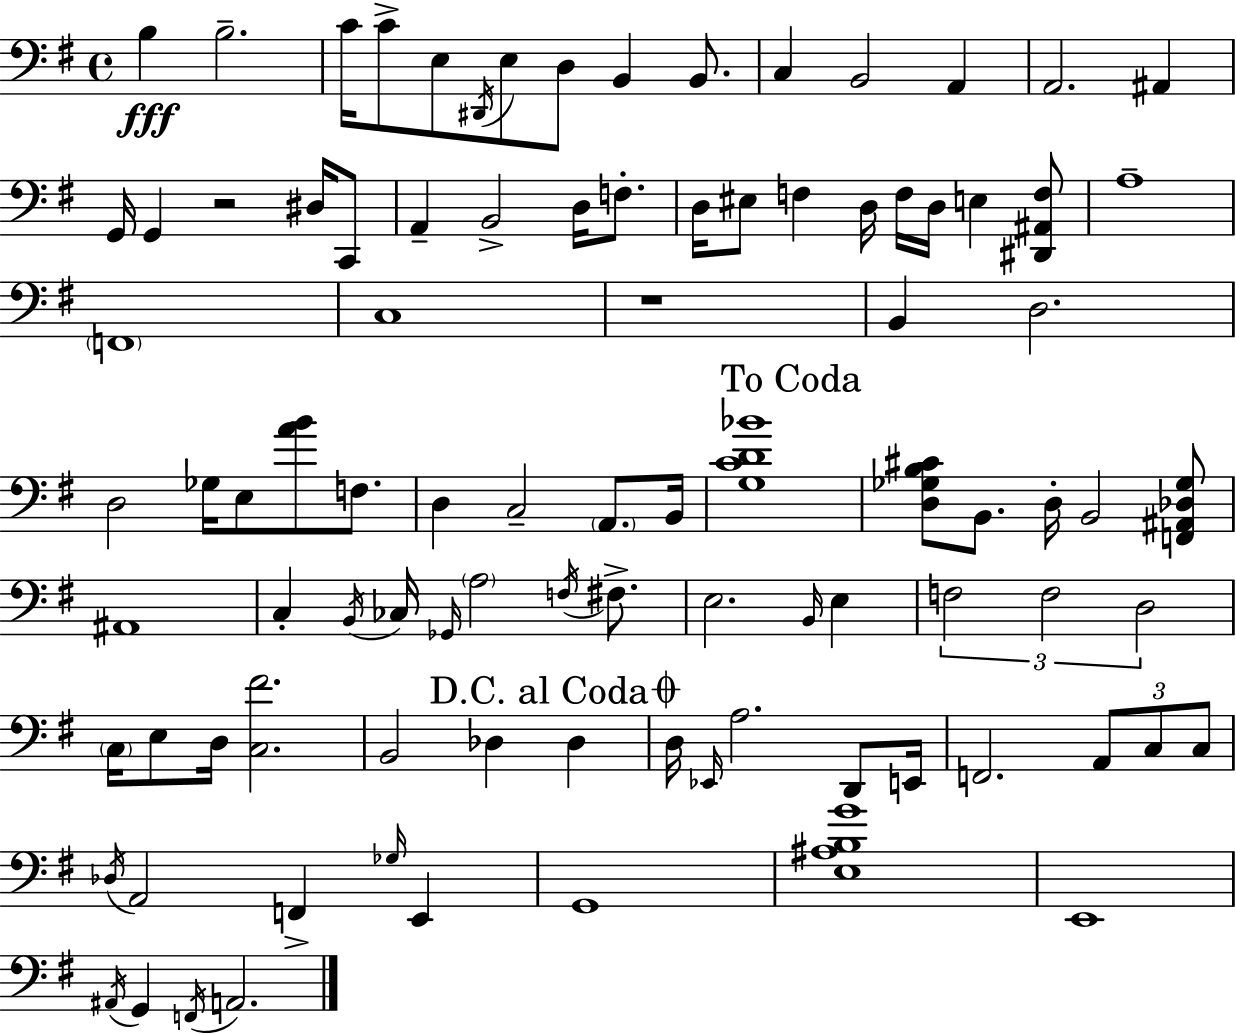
{
  \clef bass
  \time 4/4
  \defaultTimeSignature
  \key e \minor
  b4\fff b2.-- | c'16 c'8-> e8 \acciaccatura { dis,16 } e8 d8 b,4 b,8. | c4 b,2 a,4 | a,2. ais,4 | \break g,16 g,4 r2 dis16 c,8 | a,4-- b,2-> d16 f8.-. | d16 eis8 f4 d16 f16 d16 e4 <dis, ais, f>8 | a1-- | \break \parenthesize f,1 | c1 | r1 | b,4 d2. | \break d2 ges16 e8 <a' b'>8 f8. | d4 c2-- \parenthesize a,8. b,16 | <g c' d' bes'>1 | \once \override Score.RehearsalMark.break-visibility = #begin-of-line-invisible \once \override Score.RehearsalMark.self-alignment-X = #RIGHT \mark "To Coda" <d ges b cis'>8 b,8. d16-. b,2 <f, ais, des ges>8 | \break ais,1 | c4-. \acciaccatura { b,16 } ces16 \grace { ges,16 } \parenthesize a2 \acciaccatura { f16 } fis8.-> | e2. \grace { b,16 } e4 | \tuplet 3/2 { f2 f2 d2 } | \break \parenthesize c16 e8 d16 <c fis'>2. | b,2 des4 des4 | \once \override Score.RehearsalMark.break-visibility = #begin-of-line-invisible \once \override Score.RehearsalMark.self-alignment-X = #RIGHT \mark "D.C. al Coda" <>^\markup { \musicglyph "scripts.coda" } d16 \grace { ees,16 } a2. d,8 e,16 | f,2. \tuplet 3/2 { a,8 c8 c8 } | \break \acciaccatura { des16 } a,2 f,4-> \grace { ges16 } e,4 | g,1 | <e ais b g'>1 | e,1 | \break \acciaccatura { ais,16 } g,4 \acciaccatura { f,16 } a,2. | \bar "|."
}